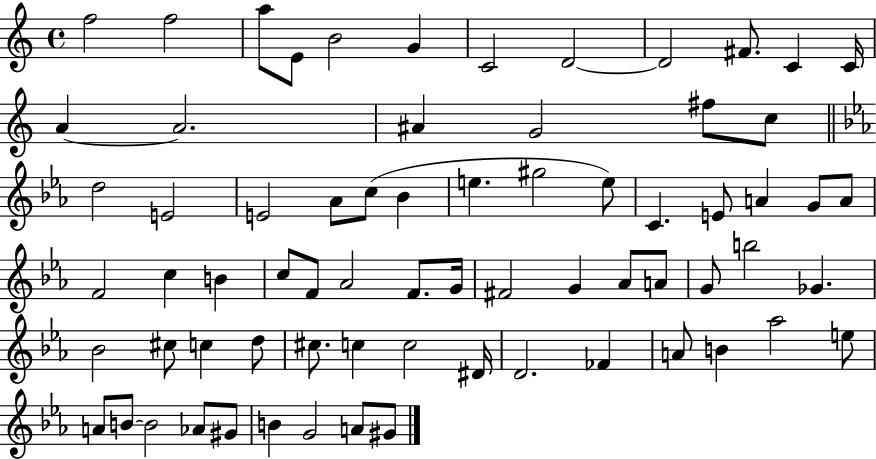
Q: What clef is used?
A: treble